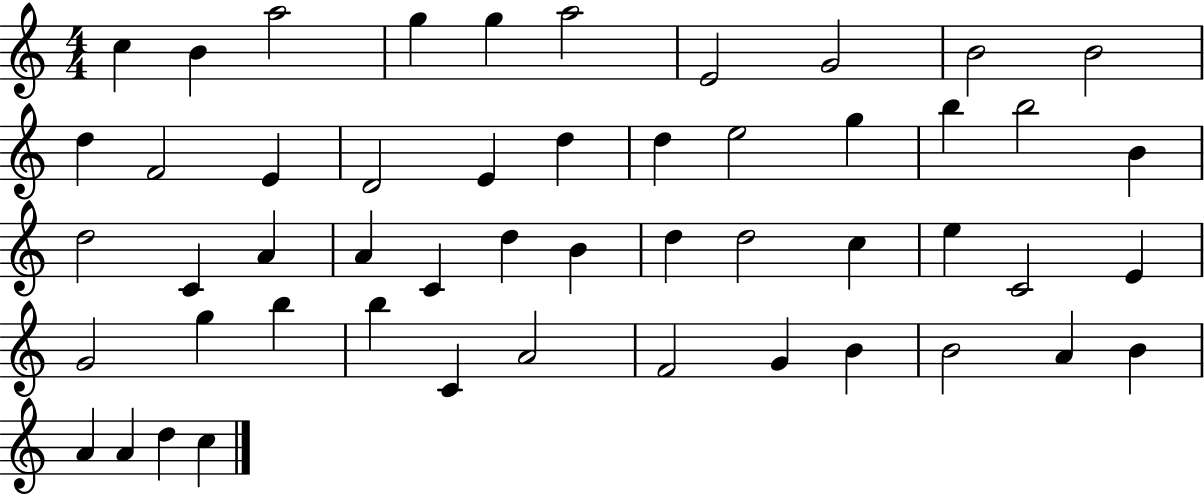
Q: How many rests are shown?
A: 0